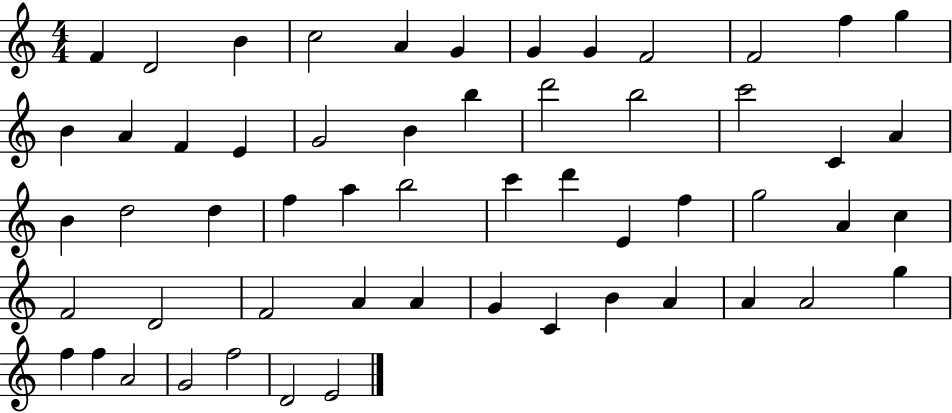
{
  \clef treble
  \numericTimeSignature
  \time 4/4
  \key c \major
  f'4 d'2 b'4 | c''2 a'4 g'4 | g'4 g'4 f'2 | f'2 f''4 g''4 | \break b'4 a'4 f'4 e'4 | g'2 b'4 b''4 | d'''2 b''2 | c'''2 c'4 a'4 | \break b'4 d''2 d''4 | f''4 a''4 b''2 | c'''4 d'''4 e'4 f''4 | g''2 a'4 c''4 | \break f'2 d'2 | f'2 a'4 a'4 | g'4 c'4 b'4 a'4 | a'4 a'2 g''4 | \break f''4 f''4 a'2 | g'2 f''2 | d'2 e'2 | \bar "|."
}